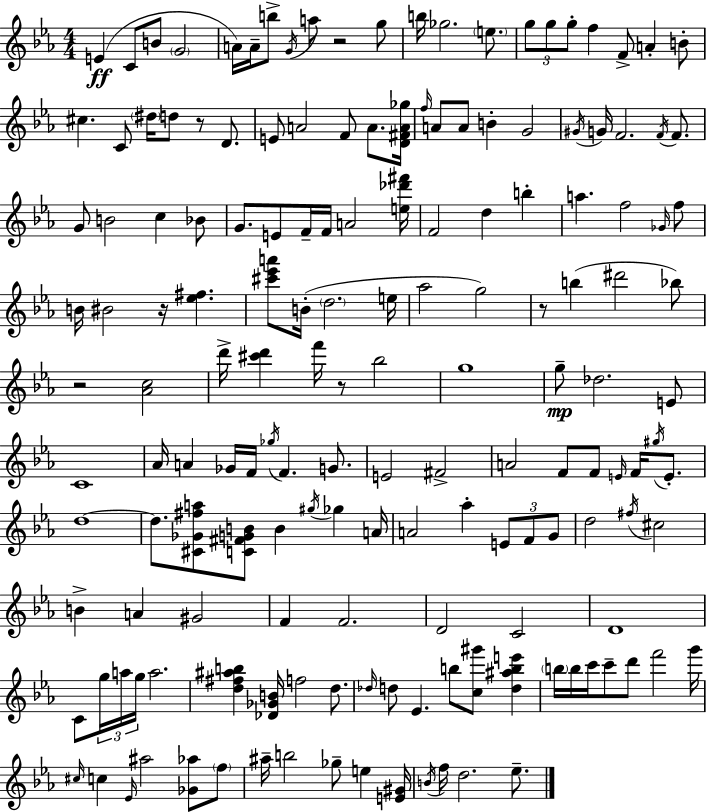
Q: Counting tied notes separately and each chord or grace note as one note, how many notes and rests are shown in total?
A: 162